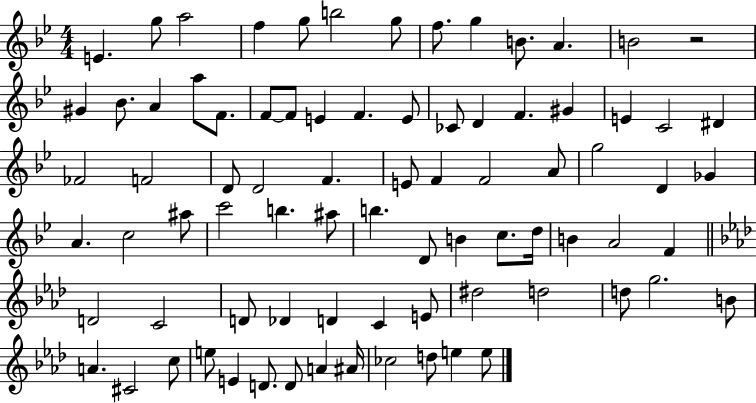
{
  \clef treble
  \numericTimeSignature
  \time 4/4
  \key bes \major
  e'4. g''8 a''2 | f''4 g''8 b''2 g''8 | f''8. g''4 b'8. a'4. | b'2 r2 | \break gis'4 bes'8. a'4 a''8 f'8. | f'8~ f'8 e'4 f'4. e'8 | ces'8 d'4 f'4. gis'4 | e'4 c'2 dis'4 | \break fes'2 f'2 | d'8 d'2 f'4. | e'8 f'4 f'2 a'8 | g''2 d'4 ges'4 | \break a'4. c''2 ais''8 | c'''2 b''4. ais''8 | b''4. d'8 b'4 c''8. d''16 | b'4 a'2 f'4 | \break \bar "||" \break \key aes \major d'2 c'2 | d'8 des'4 d'4 c'4 e'8 | dis''2 d''2 | d''8 g''2. b'8 | \break a'4. cis'2 c''8 | e''8 e'4 d'8. d'8 a'4 ais'16 | ces''2 d''8 e''4 e''8 | \bar "|."
}